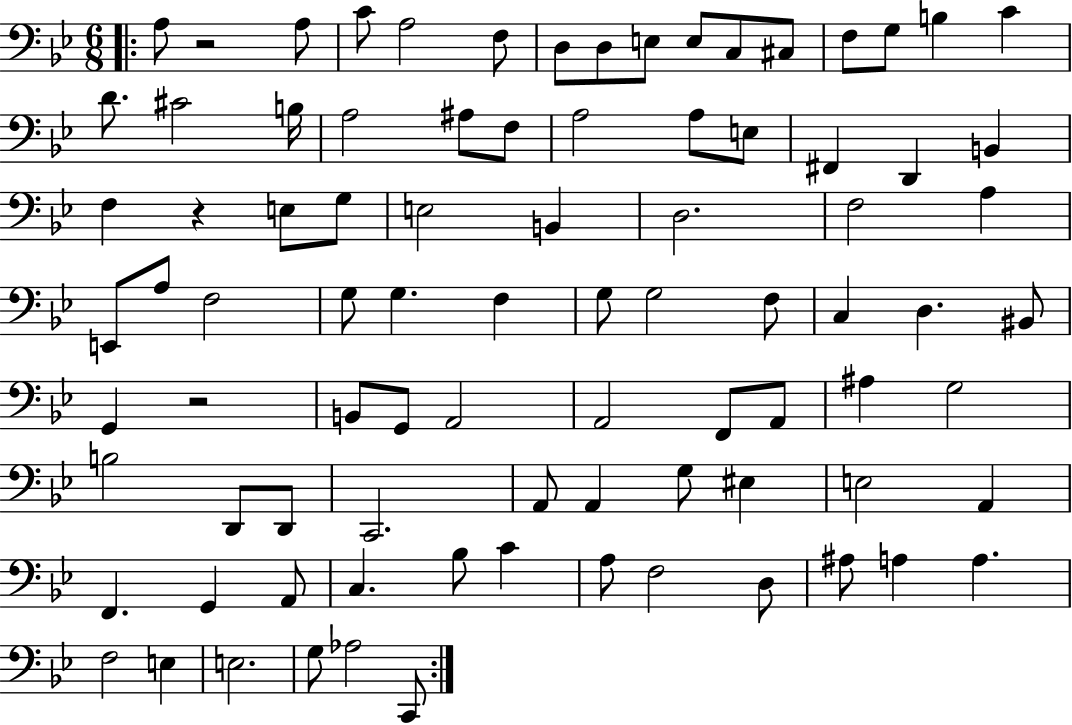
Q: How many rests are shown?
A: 3